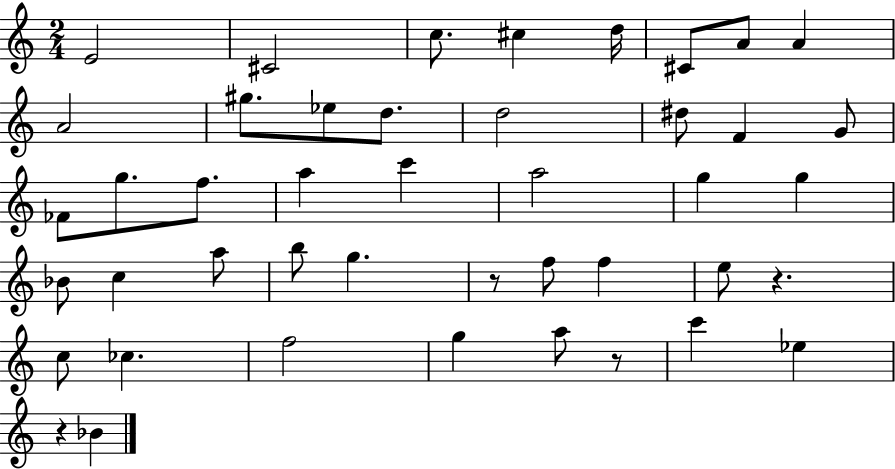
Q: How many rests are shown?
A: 4